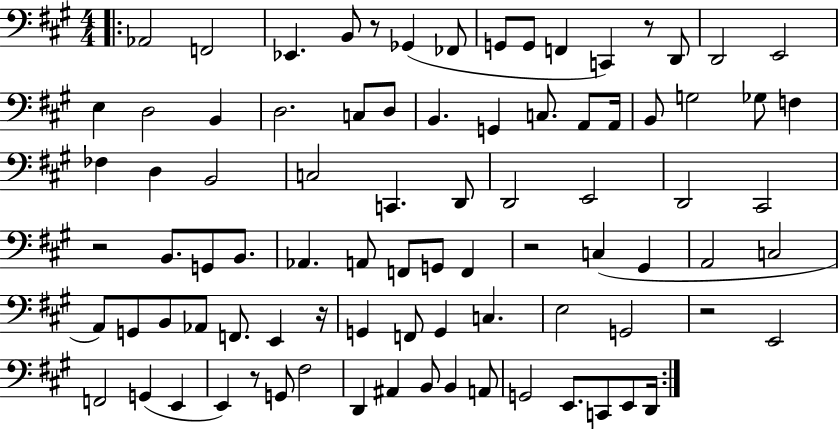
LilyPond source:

{
  \clef bass
  \numericTimeSignature
  \time 4/4
  \key a \major
  \repeat volta 2 { \bar ".|:" aes,2 f,2 | ees,4. b,8 r8 ges,4( fes,8 | g,8 g,8 f,4 c,4) r8 d,8 | d,2 e,2 | \break e4 d2 b,4 | d2. c8 d8 | b,4. g,4 c8. a,8 a,16 | b,8 g2 ges8 f4 | \break fes4 d4 b,2 | c2 c,4. d,8 | d,2 e,2 | d,2 cis,2 | \break r2 b,8. g,8 b,8. | aes,4. a,8 f,8 g,8 f,4 | r2 c4( gis,4 | a,2 c2 | \break a,8) g,8 b,8 aes,8 f,8. e,4 r16 | g,4 f,8 g,4 c4. | e2 g,2 | r2 e,2 | \break f,2 g,4( e,4 | e,4) r8 g,8 fis2 | d,4 ais,4 b,8 b,4 a,8 | g,2 e,8. c,8 e,8 d,16 | \break }
}